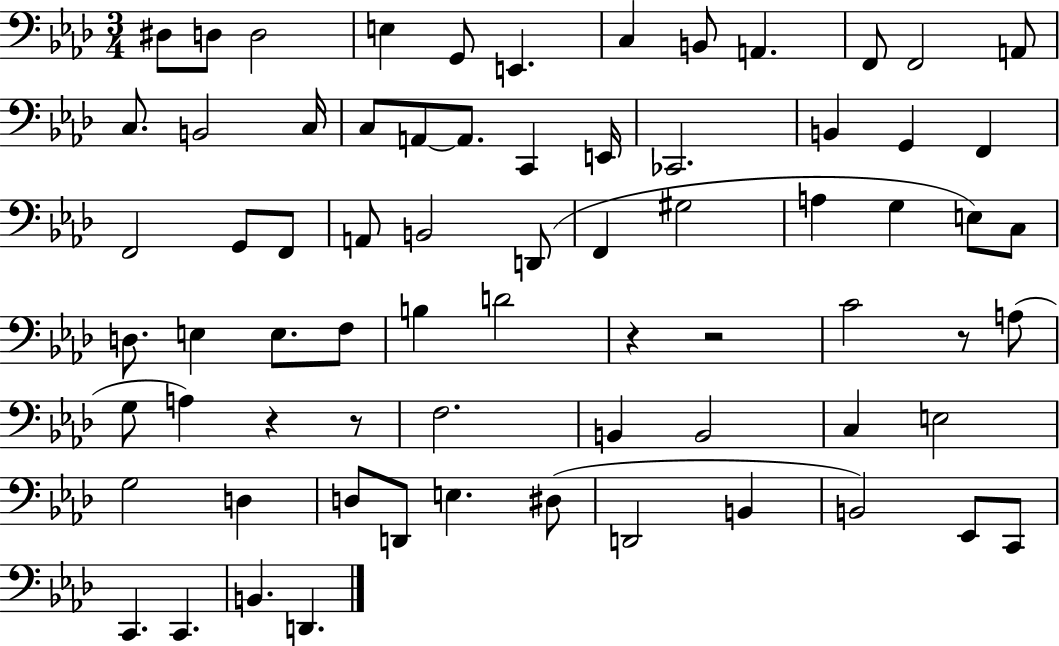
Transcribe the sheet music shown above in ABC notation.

X:1
T:
M:3/4
L:1/8
K:Ab clef=bass
^D, =D, =D,4 | =E,2 G,, =E,,3 | C,2 =B,, =A,,3 | F,, F,,4 =A,, |
C,3/2 =B,,4 C,/2 | C, =A,,- =A,,3/2 C,,2 =E,,/2 | _C,,6 | =B,,2 G,,2 F,,2 |
F,,4 G,, F,, | =A,, =B,,4 (=D,, | F,,2 ^G,4 | =A,2 G,2 =E,) C, |
=D,3/2 =E,2 =E,3/2 F, | =B,2 =D4 | z2 z4 | C4 z (=A, |
G, =A,2) z2 z | F,6 | =B,,2 =B,,4 | C,2 =E,4 |
G,4 =D,2 | =D, =D,, =E,3 (^D, | =D,,4 =B,,2 | =B,,4) E,, C,, |
C,,3 C,,3 | =B,,3 =D,,3 |]